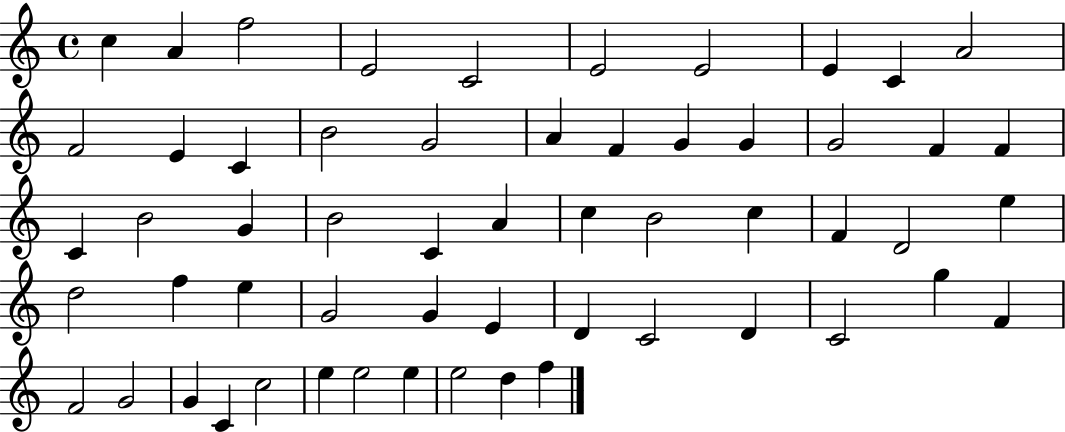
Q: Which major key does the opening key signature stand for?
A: C major